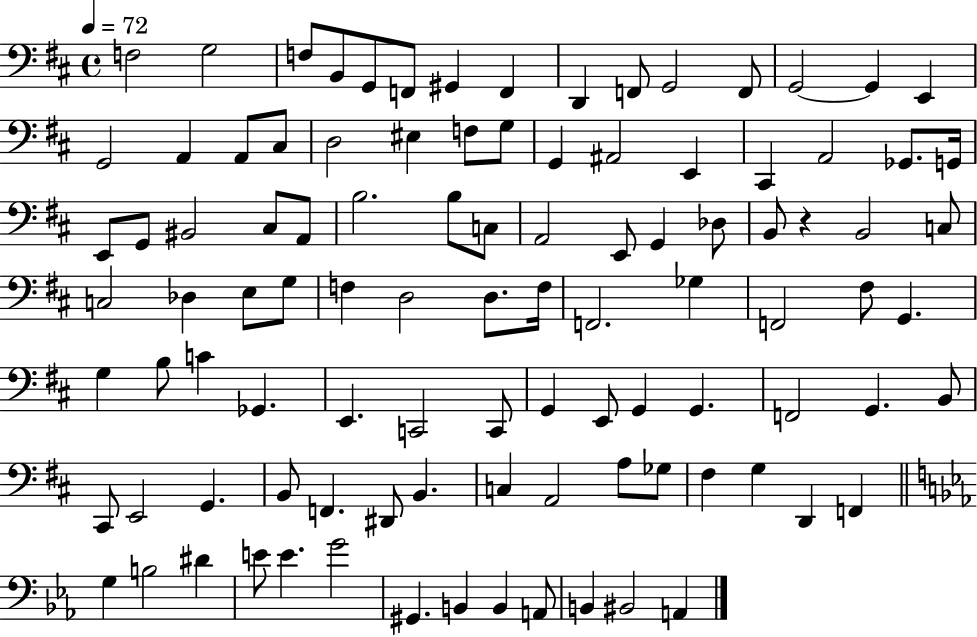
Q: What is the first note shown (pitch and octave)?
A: F3